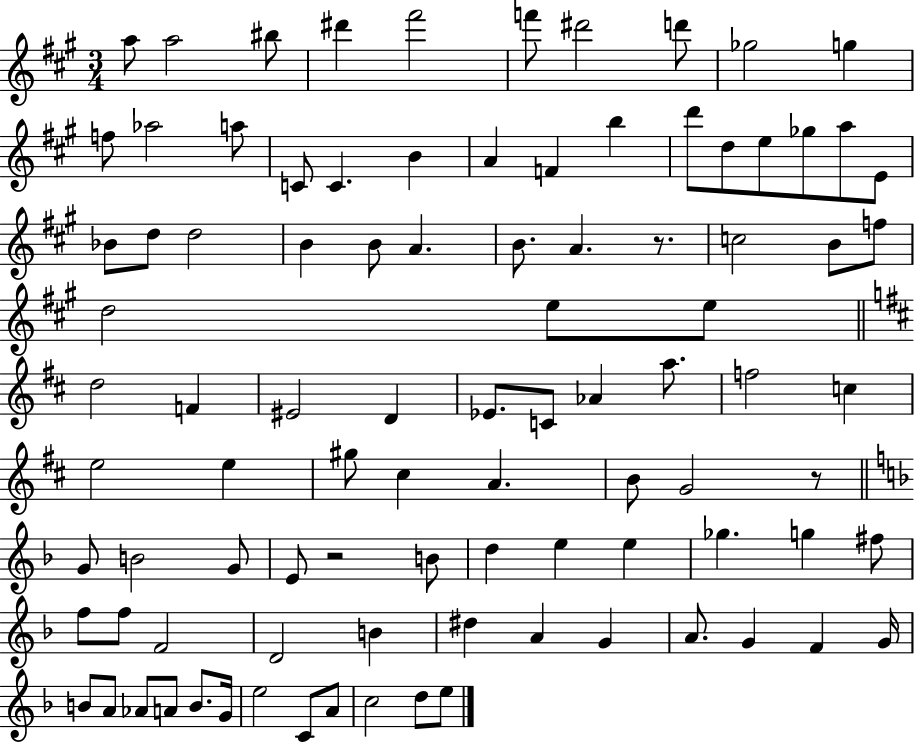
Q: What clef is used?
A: treble